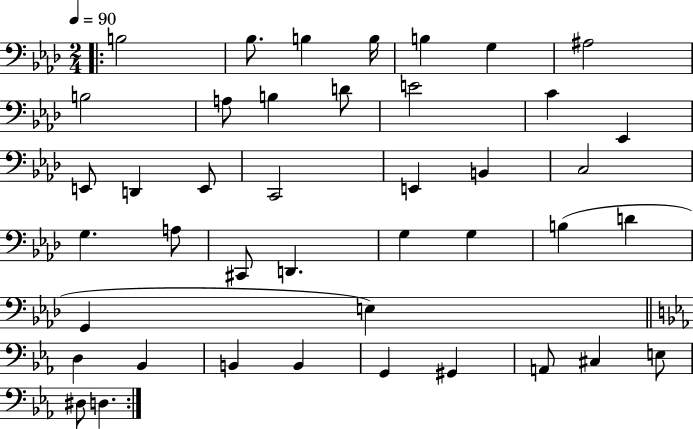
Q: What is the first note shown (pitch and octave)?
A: B3